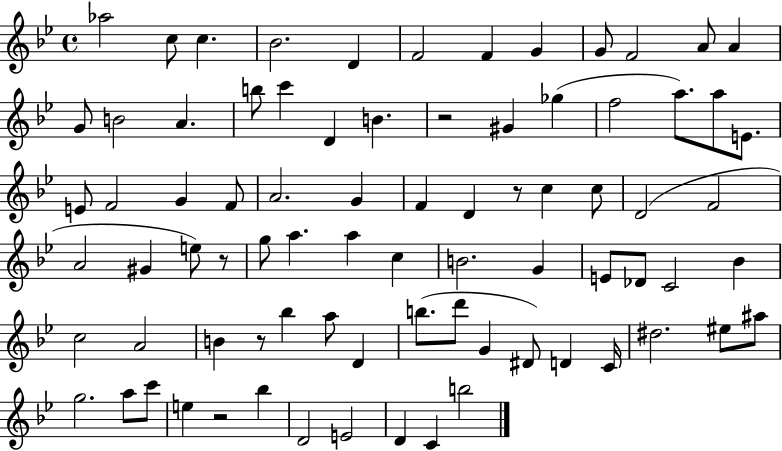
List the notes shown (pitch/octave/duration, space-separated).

Ab5/h C5/e C5/q. Bb4/h. D4/q F4/h F4/q G4/q G4/e F4/h A4/e A4/q G4/e B4/h A4/q. B5/e C6/q D4/q B4/q. R/h G#4/q Gb5/q F5/h A5/e. A5/e E4/e. E4/e F4/h G4/q F4/e A4/h. G4/q F4/q D4/q R/e C5/q C5/e D4/h F4/h A4/h G#4/q E5/e R/e G5/e A5/q. A5/q C5/q B4/h. G4/q E4/e Db4/e C4/h Bb4/q C5/h A4/h B4/q R/e Bb5/q A5/e D4/q B5/e. D6/e G4/q D#4/e D4/q C4/s D#5/h. E#5/e A#5/e G5/h. A5/e C6/e E5/q R/h Bb5/q D4/h E4/h D4/q C4/q B5/h